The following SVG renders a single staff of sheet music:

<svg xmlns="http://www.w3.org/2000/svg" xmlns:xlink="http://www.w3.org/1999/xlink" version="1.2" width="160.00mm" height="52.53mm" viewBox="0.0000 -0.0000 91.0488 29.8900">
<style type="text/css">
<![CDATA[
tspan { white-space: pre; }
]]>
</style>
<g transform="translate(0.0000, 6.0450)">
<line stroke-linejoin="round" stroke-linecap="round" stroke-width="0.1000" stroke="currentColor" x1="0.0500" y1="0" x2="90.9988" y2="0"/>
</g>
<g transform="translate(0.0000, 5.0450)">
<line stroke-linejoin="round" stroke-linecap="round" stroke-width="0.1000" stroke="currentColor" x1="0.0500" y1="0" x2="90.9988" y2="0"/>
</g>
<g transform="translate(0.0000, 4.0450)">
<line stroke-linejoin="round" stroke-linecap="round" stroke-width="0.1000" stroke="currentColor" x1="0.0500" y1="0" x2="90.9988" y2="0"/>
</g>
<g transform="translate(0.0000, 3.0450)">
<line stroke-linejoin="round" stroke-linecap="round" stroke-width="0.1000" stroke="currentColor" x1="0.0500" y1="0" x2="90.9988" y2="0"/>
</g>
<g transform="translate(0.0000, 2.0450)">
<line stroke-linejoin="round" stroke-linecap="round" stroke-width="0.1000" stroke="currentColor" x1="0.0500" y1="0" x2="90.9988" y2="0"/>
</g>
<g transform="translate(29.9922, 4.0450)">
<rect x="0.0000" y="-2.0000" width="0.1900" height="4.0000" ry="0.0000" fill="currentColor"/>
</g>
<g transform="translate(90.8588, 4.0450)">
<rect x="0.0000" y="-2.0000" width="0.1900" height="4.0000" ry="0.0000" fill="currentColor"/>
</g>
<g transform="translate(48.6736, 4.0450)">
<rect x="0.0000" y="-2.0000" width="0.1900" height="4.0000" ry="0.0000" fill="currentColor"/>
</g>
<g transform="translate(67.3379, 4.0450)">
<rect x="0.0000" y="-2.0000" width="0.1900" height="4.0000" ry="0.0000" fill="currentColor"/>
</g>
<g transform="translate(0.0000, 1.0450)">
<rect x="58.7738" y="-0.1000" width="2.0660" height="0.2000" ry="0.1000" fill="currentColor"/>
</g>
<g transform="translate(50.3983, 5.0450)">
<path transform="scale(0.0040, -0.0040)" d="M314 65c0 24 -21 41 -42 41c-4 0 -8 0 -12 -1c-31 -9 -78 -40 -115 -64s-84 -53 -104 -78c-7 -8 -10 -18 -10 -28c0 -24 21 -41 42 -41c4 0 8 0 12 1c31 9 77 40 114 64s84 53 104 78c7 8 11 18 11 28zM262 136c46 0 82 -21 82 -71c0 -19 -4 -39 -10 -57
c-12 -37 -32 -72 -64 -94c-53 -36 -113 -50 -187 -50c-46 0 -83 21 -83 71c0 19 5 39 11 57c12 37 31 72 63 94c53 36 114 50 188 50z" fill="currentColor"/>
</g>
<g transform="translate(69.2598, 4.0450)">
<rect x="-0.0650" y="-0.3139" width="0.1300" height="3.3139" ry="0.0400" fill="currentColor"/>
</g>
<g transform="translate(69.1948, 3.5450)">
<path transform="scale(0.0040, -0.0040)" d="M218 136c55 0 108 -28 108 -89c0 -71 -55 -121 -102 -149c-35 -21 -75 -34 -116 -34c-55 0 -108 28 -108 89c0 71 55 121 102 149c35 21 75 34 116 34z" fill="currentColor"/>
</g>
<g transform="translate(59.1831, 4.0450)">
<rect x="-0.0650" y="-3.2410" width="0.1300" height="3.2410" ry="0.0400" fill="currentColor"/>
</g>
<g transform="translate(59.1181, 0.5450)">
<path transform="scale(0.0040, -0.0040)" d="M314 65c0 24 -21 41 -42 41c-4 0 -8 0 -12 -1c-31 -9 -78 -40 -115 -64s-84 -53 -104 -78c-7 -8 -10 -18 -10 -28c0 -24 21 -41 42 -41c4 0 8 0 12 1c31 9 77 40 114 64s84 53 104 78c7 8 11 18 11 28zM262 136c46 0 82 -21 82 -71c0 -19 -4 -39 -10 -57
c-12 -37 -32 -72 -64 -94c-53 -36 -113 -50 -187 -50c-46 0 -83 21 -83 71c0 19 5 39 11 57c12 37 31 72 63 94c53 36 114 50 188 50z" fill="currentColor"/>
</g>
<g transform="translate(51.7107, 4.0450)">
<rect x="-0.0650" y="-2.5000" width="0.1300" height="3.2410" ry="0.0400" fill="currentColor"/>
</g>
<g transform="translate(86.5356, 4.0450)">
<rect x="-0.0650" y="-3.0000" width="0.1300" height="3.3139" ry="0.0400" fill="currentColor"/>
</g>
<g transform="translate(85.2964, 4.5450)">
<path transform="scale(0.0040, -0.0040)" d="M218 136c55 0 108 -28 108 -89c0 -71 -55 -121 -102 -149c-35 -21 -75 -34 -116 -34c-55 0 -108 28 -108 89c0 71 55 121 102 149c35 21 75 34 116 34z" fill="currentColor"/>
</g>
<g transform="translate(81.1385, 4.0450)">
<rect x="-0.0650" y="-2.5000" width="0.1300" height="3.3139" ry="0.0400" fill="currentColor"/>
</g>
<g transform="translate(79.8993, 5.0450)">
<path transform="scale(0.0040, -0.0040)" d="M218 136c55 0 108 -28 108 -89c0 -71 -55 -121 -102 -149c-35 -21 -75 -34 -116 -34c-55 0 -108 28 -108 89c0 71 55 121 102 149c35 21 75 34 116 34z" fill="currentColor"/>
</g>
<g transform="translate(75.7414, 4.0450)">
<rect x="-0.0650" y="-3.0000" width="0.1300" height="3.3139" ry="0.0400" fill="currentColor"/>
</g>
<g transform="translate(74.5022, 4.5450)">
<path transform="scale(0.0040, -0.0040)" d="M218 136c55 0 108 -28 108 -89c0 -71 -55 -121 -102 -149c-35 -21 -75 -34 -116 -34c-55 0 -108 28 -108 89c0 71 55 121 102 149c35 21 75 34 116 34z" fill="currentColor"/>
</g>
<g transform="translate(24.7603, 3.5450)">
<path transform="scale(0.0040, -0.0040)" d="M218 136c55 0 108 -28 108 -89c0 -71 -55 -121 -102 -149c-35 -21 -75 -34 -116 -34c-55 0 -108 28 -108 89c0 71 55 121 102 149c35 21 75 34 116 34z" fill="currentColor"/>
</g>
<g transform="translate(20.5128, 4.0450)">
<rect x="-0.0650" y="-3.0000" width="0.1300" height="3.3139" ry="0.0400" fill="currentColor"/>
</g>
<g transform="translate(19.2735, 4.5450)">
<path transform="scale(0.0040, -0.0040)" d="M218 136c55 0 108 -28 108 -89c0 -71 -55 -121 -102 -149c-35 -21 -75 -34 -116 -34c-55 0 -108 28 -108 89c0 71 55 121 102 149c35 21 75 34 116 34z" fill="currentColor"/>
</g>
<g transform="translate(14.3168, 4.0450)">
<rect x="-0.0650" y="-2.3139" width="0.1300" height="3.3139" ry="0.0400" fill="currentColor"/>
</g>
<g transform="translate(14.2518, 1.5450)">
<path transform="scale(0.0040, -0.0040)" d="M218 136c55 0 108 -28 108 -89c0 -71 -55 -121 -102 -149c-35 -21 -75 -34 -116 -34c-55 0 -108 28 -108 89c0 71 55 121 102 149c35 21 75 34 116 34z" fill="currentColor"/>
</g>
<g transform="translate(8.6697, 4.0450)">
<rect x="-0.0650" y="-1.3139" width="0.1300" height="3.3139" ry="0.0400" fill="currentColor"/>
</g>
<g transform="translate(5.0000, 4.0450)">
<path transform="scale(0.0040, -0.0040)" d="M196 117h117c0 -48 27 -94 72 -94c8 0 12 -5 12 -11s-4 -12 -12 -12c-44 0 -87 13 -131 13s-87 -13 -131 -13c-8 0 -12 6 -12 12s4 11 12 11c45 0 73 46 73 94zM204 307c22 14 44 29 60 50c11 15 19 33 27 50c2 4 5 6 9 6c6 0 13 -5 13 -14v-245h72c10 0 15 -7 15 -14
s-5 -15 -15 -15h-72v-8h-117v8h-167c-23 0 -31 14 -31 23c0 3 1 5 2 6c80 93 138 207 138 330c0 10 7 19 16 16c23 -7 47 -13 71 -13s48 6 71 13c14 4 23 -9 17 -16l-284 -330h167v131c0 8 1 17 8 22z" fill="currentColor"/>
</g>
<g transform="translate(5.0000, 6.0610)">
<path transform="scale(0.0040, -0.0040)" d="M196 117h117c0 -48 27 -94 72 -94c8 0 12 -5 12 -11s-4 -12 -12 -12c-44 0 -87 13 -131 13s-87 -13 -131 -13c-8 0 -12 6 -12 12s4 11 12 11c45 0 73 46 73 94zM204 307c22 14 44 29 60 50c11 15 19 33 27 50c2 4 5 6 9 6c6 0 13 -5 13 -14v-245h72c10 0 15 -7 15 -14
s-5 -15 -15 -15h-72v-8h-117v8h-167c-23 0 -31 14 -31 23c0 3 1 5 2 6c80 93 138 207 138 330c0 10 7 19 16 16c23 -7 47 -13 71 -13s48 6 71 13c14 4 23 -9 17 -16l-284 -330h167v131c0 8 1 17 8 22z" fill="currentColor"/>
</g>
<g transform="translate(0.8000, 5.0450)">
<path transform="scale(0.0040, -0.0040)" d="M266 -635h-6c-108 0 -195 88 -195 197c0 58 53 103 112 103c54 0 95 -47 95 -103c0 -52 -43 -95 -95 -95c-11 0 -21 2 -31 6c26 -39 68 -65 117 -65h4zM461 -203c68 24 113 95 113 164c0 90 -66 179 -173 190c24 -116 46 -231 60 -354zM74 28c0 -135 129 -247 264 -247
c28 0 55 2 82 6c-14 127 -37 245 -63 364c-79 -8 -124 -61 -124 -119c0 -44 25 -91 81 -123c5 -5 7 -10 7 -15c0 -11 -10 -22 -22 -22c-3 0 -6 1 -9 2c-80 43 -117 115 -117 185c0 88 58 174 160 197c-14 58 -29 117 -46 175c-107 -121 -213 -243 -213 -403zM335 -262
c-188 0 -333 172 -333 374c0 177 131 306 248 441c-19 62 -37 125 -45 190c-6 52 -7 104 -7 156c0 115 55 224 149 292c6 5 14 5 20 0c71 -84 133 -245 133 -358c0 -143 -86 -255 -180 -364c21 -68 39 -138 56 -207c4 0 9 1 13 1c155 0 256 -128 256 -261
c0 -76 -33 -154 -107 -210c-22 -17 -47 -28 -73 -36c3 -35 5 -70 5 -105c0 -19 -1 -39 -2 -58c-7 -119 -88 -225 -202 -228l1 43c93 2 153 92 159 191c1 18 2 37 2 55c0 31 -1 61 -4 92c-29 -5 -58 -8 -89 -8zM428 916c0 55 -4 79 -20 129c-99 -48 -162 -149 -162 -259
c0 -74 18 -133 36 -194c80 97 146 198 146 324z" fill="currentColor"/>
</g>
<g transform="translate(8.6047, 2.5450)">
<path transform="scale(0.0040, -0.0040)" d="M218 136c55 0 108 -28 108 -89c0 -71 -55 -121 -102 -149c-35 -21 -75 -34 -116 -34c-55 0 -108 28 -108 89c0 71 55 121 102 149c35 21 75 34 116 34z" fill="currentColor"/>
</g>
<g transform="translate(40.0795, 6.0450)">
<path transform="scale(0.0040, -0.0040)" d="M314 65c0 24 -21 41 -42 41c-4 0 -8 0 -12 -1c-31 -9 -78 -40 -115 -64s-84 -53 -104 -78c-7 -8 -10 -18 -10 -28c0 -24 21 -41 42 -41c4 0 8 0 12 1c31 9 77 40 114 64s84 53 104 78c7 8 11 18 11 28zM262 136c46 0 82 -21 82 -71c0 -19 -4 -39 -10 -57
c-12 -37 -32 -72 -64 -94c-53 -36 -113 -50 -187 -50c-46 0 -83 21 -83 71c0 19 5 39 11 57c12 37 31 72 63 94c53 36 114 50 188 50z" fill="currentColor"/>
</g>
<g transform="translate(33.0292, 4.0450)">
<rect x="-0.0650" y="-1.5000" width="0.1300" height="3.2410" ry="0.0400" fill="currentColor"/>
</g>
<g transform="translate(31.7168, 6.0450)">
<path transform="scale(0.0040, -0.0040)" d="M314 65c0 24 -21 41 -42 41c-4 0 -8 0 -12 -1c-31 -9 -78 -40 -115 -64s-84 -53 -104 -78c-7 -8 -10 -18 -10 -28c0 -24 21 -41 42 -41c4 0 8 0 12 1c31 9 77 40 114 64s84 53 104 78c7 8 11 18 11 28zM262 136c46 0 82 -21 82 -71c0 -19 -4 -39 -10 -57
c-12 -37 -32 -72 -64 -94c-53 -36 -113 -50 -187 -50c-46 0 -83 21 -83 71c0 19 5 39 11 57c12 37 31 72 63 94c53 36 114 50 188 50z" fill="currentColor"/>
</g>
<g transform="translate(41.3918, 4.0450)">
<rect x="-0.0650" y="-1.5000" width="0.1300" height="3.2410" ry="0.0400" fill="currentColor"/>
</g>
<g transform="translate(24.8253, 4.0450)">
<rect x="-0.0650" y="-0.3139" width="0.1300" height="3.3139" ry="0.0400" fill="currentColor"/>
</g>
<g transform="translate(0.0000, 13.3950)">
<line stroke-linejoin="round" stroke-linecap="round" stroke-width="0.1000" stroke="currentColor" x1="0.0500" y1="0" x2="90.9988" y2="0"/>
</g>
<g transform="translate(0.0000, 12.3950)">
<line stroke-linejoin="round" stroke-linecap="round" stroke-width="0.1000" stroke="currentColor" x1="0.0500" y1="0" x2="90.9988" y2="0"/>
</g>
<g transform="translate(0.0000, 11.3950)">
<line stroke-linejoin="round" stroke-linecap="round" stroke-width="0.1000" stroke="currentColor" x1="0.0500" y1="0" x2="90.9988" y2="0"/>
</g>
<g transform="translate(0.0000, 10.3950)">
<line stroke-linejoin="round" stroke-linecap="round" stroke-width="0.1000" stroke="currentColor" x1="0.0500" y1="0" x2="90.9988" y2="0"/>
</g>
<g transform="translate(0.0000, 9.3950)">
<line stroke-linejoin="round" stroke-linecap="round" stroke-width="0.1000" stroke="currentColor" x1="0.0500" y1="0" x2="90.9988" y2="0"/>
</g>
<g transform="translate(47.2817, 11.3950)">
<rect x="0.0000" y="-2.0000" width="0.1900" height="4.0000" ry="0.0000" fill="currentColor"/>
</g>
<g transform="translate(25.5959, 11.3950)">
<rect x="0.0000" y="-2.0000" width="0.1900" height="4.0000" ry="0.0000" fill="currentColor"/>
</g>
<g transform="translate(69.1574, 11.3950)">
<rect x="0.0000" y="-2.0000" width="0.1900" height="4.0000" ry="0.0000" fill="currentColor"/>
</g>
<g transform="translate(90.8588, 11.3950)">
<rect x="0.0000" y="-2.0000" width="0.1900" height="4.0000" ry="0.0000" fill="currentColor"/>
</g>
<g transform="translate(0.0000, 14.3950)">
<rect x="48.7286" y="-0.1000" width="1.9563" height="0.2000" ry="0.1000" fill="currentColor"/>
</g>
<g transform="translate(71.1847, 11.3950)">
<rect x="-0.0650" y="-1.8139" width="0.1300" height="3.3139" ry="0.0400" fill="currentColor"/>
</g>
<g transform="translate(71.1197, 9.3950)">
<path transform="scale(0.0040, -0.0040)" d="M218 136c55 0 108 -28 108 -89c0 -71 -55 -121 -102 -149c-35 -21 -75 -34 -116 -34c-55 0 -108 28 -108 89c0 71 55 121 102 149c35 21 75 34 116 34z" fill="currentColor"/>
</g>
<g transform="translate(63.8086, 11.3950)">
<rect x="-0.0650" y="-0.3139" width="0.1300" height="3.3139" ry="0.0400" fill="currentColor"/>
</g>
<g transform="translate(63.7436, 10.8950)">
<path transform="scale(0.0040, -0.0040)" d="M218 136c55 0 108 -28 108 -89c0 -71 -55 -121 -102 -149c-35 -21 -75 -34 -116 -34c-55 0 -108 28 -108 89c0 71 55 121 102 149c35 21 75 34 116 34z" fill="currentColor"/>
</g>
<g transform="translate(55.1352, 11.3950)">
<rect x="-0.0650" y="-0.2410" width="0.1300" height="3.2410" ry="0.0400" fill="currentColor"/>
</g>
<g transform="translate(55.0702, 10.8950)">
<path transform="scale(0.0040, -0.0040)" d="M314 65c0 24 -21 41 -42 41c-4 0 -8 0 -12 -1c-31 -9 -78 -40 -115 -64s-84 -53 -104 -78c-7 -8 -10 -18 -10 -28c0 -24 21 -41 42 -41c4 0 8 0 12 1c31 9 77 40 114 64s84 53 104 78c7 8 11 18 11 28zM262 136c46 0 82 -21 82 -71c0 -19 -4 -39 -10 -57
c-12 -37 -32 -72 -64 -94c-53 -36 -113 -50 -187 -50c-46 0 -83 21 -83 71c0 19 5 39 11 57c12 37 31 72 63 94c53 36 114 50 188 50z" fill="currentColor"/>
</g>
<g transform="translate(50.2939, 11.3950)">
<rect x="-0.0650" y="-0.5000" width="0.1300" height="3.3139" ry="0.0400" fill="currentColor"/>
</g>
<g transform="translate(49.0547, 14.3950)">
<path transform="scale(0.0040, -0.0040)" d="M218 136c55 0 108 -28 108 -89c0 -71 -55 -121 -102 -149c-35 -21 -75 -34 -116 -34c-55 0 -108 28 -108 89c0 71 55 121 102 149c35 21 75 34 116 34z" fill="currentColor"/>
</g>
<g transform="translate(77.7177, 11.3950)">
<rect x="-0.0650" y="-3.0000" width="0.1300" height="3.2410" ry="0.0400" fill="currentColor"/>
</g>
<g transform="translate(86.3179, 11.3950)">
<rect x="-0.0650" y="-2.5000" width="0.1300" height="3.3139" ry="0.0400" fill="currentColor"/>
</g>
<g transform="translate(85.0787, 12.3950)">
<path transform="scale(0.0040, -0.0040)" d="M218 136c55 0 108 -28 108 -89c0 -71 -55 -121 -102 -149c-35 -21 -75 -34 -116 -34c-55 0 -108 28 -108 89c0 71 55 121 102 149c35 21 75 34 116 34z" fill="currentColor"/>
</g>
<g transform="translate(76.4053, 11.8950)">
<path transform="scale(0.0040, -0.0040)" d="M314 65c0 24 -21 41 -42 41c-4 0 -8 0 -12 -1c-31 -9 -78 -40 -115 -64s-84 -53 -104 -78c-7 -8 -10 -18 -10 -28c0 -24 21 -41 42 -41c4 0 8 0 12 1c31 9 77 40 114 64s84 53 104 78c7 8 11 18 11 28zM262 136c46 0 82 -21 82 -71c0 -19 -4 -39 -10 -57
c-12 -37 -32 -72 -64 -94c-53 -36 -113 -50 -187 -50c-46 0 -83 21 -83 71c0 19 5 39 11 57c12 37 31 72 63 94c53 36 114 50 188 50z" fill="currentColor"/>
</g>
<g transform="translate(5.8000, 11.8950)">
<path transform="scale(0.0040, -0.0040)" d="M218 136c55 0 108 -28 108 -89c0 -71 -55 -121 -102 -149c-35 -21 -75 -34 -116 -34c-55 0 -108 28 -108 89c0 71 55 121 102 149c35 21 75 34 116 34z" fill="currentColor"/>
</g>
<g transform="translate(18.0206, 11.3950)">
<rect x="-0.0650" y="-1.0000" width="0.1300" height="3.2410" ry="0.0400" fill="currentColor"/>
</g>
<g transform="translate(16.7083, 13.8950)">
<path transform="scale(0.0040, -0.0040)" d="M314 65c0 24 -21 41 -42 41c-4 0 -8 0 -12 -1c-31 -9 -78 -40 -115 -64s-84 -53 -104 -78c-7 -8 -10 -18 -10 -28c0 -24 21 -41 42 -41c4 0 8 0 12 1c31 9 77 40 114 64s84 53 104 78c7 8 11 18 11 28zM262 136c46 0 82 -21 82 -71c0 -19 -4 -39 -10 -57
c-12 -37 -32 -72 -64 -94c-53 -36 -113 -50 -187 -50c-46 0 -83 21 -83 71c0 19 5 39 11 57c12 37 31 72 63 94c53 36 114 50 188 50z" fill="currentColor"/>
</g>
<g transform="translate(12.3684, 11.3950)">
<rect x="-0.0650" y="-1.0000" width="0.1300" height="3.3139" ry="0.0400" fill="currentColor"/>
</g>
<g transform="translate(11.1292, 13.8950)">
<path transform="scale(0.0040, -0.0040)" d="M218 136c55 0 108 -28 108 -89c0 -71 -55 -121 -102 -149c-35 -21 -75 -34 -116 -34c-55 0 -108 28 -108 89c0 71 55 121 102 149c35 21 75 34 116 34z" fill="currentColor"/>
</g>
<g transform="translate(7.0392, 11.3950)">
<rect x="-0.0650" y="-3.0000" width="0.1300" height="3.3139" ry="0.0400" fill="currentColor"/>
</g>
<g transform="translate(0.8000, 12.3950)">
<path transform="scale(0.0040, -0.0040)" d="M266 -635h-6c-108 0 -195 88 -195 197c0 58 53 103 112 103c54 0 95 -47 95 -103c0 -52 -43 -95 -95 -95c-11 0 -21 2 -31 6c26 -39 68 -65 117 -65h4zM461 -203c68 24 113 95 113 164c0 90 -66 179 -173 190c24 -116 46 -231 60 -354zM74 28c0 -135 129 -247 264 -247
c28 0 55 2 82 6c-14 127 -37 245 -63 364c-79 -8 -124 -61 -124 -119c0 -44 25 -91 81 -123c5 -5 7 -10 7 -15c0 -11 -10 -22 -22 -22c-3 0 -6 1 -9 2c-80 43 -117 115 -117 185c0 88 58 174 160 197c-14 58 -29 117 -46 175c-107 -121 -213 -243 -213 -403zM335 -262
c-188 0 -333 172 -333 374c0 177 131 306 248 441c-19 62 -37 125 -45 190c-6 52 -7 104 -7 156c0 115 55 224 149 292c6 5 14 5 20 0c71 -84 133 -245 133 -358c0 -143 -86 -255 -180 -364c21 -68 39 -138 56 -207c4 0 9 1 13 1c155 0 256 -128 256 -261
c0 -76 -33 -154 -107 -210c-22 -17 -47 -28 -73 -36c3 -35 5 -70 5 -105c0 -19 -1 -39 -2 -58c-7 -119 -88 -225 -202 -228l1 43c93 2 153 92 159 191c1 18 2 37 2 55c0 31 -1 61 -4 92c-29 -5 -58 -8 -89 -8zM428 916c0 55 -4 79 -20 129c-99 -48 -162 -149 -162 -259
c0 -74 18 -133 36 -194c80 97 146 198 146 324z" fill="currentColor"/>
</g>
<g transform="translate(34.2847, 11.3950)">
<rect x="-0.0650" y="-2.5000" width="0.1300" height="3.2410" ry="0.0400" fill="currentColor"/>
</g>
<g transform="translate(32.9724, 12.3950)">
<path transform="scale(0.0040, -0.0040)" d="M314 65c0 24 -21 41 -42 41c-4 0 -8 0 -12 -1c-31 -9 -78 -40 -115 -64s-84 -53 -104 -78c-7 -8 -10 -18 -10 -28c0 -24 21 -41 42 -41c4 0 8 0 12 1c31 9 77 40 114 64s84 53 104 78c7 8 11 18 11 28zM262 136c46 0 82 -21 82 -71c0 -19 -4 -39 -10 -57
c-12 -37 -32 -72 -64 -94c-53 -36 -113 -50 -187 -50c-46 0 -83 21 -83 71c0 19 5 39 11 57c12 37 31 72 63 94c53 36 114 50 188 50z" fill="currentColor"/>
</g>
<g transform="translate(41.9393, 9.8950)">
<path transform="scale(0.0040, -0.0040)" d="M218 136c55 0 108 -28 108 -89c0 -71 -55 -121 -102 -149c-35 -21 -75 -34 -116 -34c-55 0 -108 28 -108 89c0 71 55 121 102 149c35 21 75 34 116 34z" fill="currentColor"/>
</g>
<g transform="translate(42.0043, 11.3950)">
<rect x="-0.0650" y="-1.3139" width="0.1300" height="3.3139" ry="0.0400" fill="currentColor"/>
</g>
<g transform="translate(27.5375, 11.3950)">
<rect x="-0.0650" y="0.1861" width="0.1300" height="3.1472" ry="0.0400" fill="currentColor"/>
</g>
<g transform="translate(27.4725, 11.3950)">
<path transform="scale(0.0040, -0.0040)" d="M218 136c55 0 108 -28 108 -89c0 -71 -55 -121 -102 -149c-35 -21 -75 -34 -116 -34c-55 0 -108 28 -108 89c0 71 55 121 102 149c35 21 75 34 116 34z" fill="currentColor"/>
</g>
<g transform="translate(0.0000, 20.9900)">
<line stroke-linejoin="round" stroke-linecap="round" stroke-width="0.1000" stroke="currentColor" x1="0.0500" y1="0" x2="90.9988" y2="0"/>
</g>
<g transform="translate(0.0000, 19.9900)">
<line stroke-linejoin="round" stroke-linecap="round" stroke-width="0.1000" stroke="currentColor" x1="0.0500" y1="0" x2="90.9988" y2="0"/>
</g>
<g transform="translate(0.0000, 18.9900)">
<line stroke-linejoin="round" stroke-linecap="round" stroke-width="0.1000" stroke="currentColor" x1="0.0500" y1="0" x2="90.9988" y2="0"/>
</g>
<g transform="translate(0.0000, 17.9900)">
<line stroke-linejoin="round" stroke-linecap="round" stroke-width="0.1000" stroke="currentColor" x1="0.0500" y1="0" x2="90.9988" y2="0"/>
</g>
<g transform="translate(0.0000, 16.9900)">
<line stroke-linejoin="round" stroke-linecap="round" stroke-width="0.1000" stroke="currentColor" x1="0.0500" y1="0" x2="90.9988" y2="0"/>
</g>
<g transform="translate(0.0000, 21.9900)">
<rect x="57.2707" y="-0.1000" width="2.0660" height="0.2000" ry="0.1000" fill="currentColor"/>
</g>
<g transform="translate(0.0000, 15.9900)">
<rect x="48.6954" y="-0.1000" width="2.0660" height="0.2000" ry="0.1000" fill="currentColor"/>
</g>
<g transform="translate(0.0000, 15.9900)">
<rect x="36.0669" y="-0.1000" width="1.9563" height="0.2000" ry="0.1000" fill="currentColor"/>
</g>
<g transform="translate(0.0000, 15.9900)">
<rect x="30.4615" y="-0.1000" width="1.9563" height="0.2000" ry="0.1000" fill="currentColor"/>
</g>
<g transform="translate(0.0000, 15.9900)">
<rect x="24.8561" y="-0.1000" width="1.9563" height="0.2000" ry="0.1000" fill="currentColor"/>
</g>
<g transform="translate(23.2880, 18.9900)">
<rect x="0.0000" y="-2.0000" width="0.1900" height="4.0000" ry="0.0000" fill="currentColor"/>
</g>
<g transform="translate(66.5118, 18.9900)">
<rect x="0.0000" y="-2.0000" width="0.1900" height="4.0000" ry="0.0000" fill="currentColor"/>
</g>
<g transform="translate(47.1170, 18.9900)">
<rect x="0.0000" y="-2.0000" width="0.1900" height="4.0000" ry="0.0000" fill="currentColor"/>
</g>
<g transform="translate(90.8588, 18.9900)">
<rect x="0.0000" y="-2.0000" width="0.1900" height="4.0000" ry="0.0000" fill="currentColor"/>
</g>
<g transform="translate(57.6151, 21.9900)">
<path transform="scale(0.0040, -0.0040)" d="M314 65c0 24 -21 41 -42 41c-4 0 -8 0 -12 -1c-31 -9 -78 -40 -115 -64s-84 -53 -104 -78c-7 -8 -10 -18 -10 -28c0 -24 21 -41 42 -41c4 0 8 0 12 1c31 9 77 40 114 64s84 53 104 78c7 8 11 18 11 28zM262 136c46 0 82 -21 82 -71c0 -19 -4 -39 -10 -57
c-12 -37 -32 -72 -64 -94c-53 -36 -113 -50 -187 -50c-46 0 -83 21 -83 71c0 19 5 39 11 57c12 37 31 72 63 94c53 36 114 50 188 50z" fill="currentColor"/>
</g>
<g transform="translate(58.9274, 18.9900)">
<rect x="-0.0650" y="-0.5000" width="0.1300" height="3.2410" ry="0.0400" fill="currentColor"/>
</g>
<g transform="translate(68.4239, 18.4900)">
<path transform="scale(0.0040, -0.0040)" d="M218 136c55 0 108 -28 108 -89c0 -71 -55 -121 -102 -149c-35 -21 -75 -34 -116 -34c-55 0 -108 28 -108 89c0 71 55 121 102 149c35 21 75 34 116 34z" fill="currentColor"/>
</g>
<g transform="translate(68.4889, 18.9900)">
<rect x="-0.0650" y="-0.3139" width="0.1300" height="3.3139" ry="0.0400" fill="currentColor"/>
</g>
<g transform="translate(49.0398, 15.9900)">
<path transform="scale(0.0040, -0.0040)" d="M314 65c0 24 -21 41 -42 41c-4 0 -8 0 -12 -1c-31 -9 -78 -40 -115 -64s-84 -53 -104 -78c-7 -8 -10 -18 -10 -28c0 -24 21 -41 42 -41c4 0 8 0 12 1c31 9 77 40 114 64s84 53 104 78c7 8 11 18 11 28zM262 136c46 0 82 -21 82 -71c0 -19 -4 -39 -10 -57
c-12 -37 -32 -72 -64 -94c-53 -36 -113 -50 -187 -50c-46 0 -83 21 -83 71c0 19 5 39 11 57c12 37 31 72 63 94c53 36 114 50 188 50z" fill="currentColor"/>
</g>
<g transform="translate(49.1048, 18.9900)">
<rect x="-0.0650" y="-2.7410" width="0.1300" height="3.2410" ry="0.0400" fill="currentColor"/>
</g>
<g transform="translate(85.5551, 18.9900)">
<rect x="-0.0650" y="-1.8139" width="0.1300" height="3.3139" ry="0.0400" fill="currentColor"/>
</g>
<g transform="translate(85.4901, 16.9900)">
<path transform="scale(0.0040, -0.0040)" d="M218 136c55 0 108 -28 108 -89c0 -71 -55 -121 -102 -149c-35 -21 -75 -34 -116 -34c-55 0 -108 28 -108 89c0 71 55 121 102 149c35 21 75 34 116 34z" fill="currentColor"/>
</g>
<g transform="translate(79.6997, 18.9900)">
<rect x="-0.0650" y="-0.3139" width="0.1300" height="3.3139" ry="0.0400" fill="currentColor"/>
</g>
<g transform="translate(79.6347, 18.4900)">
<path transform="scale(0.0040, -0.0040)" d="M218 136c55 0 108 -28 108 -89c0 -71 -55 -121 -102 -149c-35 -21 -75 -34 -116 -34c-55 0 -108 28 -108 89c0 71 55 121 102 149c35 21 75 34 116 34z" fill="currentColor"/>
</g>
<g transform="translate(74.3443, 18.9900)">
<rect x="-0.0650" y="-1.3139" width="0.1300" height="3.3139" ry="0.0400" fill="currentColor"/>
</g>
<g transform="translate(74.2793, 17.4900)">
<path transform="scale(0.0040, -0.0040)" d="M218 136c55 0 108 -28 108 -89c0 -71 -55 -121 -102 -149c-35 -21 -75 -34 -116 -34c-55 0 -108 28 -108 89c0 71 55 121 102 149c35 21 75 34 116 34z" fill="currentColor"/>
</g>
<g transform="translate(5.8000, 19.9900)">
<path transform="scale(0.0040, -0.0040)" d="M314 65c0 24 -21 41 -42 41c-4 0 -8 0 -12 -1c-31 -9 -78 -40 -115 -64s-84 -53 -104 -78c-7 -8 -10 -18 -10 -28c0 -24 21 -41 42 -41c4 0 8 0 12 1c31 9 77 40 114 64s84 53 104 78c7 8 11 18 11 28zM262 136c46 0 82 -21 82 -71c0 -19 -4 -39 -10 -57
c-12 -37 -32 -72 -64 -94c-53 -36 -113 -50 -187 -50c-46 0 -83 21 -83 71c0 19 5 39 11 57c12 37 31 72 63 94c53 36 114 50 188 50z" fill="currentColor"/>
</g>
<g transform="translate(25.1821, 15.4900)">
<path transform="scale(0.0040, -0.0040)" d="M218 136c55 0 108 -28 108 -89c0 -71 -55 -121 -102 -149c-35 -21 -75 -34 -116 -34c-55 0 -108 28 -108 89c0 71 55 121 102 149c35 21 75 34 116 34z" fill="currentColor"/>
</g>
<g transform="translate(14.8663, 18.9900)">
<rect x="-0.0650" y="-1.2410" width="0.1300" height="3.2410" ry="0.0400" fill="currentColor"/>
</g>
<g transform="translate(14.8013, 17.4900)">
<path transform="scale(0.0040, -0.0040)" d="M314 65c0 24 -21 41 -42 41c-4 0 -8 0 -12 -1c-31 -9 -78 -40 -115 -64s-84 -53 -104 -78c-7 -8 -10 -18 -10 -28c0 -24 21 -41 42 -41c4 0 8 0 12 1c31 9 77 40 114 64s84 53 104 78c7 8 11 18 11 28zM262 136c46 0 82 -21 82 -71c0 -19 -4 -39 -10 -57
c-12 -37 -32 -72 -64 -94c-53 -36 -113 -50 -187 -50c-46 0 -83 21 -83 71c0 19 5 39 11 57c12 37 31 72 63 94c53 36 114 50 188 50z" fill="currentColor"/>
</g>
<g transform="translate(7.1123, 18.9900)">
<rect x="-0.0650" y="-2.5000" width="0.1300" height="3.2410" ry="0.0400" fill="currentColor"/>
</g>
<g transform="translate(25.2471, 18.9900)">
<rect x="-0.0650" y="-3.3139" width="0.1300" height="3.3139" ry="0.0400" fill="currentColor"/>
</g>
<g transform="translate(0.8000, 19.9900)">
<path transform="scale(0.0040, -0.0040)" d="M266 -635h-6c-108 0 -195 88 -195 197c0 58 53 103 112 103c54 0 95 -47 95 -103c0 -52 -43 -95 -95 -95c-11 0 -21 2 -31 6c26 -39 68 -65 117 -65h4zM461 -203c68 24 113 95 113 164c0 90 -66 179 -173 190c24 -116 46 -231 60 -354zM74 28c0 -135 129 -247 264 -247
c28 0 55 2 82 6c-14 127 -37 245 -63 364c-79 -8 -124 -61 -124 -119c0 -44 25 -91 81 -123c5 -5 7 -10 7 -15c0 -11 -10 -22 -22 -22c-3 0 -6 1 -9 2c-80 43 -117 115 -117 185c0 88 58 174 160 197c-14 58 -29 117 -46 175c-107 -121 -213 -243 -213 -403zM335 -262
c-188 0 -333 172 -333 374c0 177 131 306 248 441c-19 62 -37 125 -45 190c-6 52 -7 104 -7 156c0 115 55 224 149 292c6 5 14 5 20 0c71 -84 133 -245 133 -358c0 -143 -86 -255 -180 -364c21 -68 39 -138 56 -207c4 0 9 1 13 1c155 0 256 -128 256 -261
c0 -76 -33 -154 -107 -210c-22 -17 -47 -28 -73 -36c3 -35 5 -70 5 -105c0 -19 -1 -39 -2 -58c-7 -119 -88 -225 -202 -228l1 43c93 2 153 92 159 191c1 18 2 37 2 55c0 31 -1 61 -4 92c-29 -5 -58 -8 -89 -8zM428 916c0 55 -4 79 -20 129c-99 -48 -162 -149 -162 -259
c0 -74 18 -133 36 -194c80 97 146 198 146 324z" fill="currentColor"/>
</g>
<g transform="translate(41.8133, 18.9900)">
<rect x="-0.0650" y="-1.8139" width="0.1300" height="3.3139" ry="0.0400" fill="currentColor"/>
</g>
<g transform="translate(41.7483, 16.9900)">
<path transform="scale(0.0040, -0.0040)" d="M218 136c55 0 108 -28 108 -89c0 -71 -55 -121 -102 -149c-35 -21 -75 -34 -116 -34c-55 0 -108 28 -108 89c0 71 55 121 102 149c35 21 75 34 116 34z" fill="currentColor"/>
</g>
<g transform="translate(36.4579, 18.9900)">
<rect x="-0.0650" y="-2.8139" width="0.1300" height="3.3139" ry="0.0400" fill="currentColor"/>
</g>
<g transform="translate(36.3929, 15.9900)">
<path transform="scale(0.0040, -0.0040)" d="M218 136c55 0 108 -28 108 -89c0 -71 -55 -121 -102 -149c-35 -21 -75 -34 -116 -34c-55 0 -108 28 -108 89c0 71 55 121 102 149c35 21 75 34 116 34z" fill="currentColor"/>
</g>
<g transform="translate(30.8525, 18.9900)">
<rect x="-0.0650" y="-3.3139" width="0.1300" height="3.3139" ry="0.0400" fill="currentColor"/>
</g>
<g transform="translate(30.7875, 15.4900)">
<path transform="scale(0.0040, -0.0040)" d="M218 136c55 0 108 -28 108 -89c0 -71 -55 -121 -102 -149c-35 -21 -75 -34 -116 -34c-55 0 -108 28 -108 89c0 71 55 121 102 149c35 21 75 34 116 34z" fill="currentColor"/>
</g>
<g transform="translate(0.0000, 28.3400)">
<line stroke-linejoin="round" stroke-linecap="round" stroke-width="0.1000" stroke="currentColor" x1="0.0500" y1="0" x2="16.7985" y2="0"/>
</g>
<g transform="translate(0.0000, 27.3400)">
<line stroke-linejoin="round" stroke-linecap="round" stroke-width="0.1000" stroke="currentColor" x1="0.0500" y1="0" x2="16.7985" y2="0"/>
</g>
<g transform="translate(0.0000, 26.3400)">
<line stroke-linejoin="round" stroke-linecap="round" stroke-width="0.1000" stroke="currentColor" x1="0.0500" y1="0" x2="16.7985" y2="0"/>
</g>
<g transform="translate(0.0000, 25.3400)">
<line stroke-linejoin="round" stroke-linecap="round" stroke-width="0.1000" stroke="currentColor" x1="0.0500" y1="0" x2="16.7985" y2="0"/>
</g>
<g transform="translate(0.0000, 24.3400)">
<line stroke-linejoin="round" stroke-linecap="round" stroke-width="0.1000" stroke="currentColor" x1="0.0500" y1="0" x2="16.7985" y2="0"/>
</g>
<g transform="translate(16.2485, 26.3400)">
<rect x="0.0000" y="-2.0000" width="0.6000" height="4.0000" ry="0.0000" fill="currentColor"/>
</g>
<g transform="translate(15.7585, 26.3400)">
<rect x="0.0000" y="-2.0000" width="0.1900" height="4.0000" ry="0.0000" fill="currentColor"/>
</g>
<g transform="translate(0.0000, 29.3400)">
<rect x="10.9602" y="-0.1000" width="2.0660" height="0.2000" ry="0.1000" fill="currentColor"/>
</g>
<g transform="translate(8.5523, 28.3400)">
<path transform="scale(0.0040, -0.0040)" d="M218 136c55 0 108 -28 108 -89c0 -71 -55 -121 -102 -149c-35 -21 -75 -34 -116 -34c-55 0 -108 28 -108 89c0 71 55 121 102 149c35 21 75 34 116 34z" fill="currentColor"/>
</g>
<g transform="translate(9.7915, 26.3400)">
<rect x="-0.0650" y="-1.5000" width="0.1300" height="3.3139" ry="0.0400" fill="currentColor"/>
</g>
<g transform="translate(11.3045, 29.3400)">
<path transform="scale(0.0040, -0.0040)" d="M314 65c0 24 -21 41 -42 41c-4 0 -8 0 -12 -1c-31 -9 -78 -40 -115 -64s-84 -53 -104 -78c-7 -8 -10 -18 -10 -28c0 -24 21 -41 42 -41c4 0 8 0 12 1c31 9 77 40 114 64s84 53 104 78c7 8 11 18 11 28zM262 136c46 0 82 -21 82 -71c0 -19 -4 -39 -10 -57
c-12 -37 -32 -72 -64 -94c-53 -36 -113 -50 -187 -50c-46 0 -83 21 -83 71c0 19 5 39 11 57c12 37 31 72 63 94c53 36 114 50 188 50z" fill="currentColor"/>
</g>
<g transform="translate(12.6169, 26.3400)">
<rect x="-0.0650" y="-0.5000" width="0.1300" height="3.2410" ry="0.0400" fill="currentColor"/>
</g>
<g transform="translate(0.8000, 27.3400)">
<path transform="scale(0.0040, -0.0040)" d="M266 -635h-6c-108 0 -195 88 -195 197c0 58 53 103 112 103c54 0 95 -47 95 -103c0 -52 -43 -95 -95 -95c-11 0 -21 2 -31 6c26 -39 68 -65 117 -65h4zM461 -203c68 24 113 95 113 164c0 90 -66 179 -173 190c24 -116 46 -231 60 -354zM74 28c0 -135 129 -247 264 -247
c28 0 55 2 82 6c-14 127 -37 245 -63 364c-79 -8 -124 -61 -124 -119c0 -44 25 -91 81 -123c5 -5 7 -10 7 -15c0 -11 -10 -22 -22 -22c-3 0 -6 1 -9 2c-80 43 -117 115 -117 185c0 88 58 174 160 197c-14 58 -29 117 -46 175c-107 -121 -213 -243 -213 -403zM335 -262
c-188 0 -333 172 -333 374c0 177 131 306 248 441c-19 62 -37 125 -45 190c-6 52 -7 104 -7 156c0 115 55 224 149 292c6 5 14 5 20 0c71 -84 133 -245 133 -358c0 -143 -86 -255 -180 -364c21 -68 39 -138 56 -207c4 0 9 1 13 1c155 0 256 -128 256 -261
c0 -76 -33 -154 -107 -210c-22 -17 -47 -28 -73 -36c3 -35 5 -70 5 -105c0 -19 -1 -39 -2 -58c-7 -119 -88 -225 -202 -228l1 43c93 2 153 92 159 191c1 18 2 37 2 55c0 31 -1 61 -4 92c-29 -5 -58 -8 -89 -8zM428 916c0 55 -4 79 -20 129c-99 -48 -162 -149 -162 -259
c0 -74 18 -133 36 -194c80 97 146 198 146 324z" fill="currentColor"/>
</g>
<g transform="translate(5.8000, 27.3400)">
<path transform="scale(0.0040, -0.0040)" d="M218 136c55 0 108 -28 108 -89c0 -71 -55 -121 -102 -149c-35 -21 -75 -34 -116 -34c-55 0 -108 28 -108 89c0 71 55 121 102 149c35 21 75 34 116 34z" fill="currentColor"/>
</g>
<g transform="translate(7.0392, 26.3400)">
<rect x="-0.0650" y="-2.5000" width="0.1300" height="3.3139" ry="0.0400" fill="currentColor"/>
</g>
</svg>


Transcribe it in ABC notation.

X:1
T:
M:4/4
L:1/8
K:C
e2 g2 A2 c2 | E4 E4 | G4 b4 | c2 A2 G2 A2 |
A2 D2 D4 | B2 G4 e2 | C2 c4 c2 | f2 A4 G2 |
G4 e4 | b2 b2 a2 f2 | a4 C4 | c2 e2 c2 f2 |
G2 E2 C4 |]